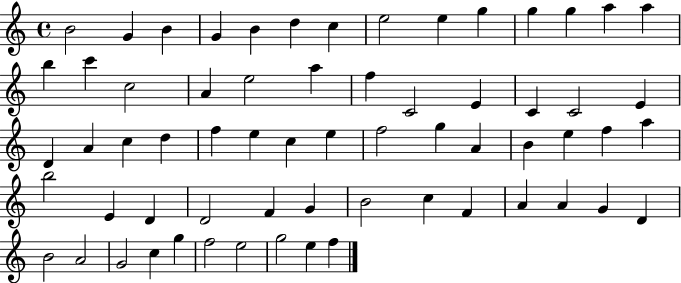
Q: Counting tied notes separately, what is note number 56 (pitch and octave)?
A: A4